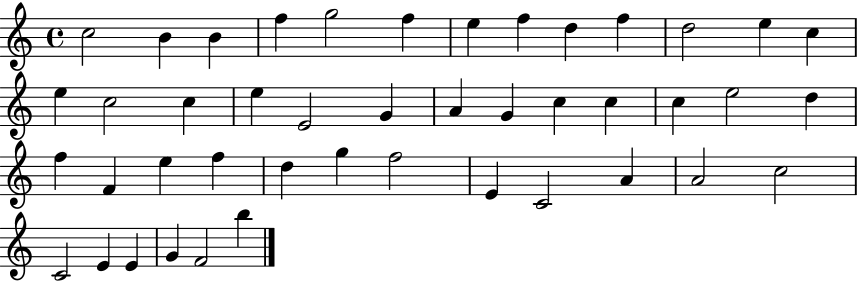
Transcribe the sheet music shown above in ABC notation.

X:1
T:
M:C
L:1/8
K:C
c4 B2 B2 | f2 g4 f2 | e2 f2 d2 f2 | d4 e2 c2 |
e2 c4 c2 | e2 E4 G2 | A2 G2 c2 c2 | c2 e4 d2 |
f2 F2 e2 f2 | d2 g2 f4 | E2 C4 A2 | A4 c4 |
C4 E2 E2 | G2 F4 b2 |]